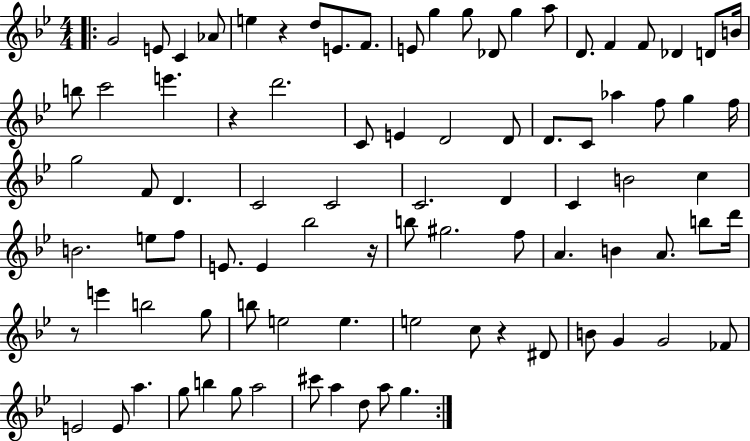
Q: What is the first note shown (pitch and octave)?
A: G4